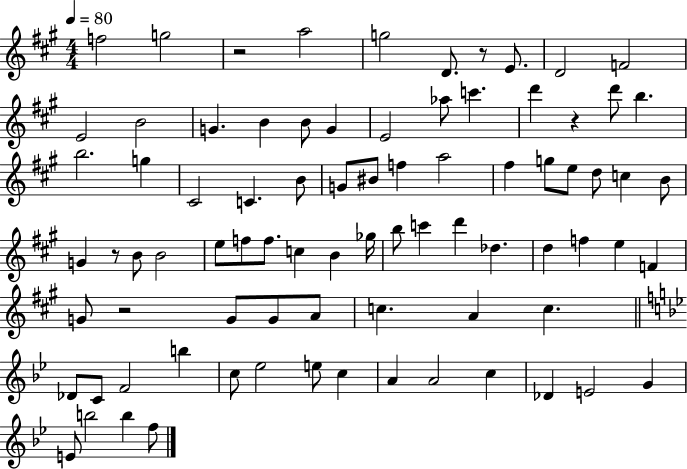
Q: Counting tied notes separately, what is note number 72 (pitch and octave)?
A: E4